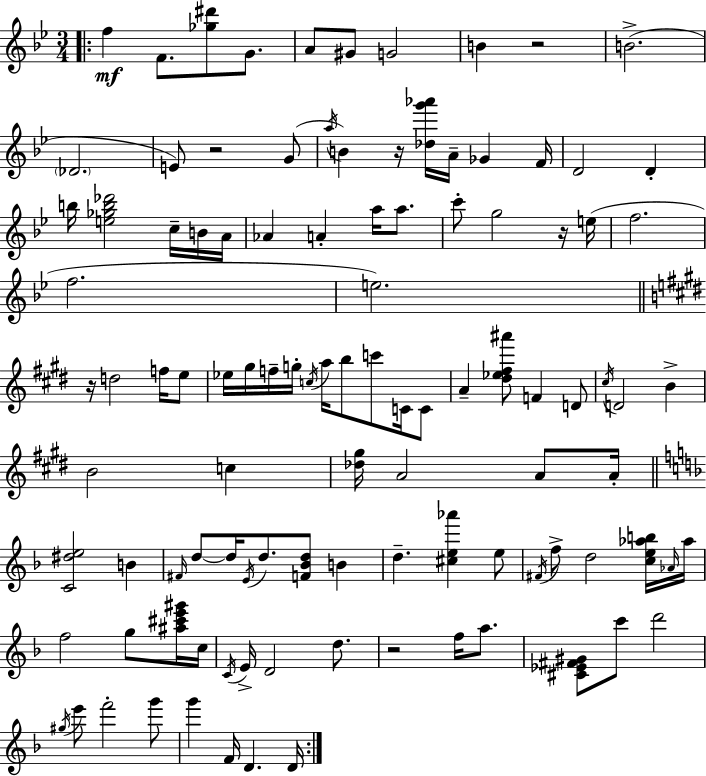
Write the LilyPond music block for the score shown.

{
  \clef treble
  \numericTimeSignature
  \time 3/4
  \key bes \major
  \repeat volta 2 { \bar ".|:" f''4\mf f'8. <ges'' dis'''>8 g'8. | a'8 gis'8 g'2 | b'4 r2 | b'2.->( | \break \parenthesize des'2. | e'8) r2 g'8( | \acciaccatura { a''16 } b'4) r16 <des'' g''' aes'''>16 a'16-- ges'4 f'16 | d'2 d'4-. | \break b''16 <e'' ges'' b'' des'''>2 c''16-- b'16 a'16 | aes'4 a'4-. a''16 a''8. | c'''8-. g''2 r16 e''16( | f''2. | \break f''2. | e''2.) | \bar "||" \break \key e \major r16 d''2 f''16 e''8 | ees''16 gis''16 f''16-- g''16-. \acciaccatura { c''16 } a''16 b''8 c'''8 c'16 c'8 | a'4-- <dis'' ees'' fis'' ais'''>8 f'4 d'8 | \acciaccatura { cis''16 } d'2 b'4-> | \break b'2 c''4 | <des'' gis''>16 a'2 a'8 a'16-. | \bar "||" \break \key f \major <c' dis'' e''>2 b'4 | \grace { fis'16 } d''8~ d''16 \acciaccatura { e'16 } d''8. <f' bes' d''>8 b'4 | d''4.-- <cis'' e'' aes'''>4 e''8 | \acciaccatura { fis'16 } f''8-> d''2 <c'' e'' aes'' b''>16 \grace { aes'16 } aes''16 | \break f''2 g''8 <ais'' cis''' e''' gis'''>16 c''16 | \acciaccatura { c'16 } e'16-> d'2 d''8. | r2 f''16 a''8. | <cis' ees' fis' gis'>8 c'''8 d'''2 | \break \acciaccatura { gis''16 } e'''8 f'''2-. g'''8 | g'''4 f'16 d'4. d'16 | }
}